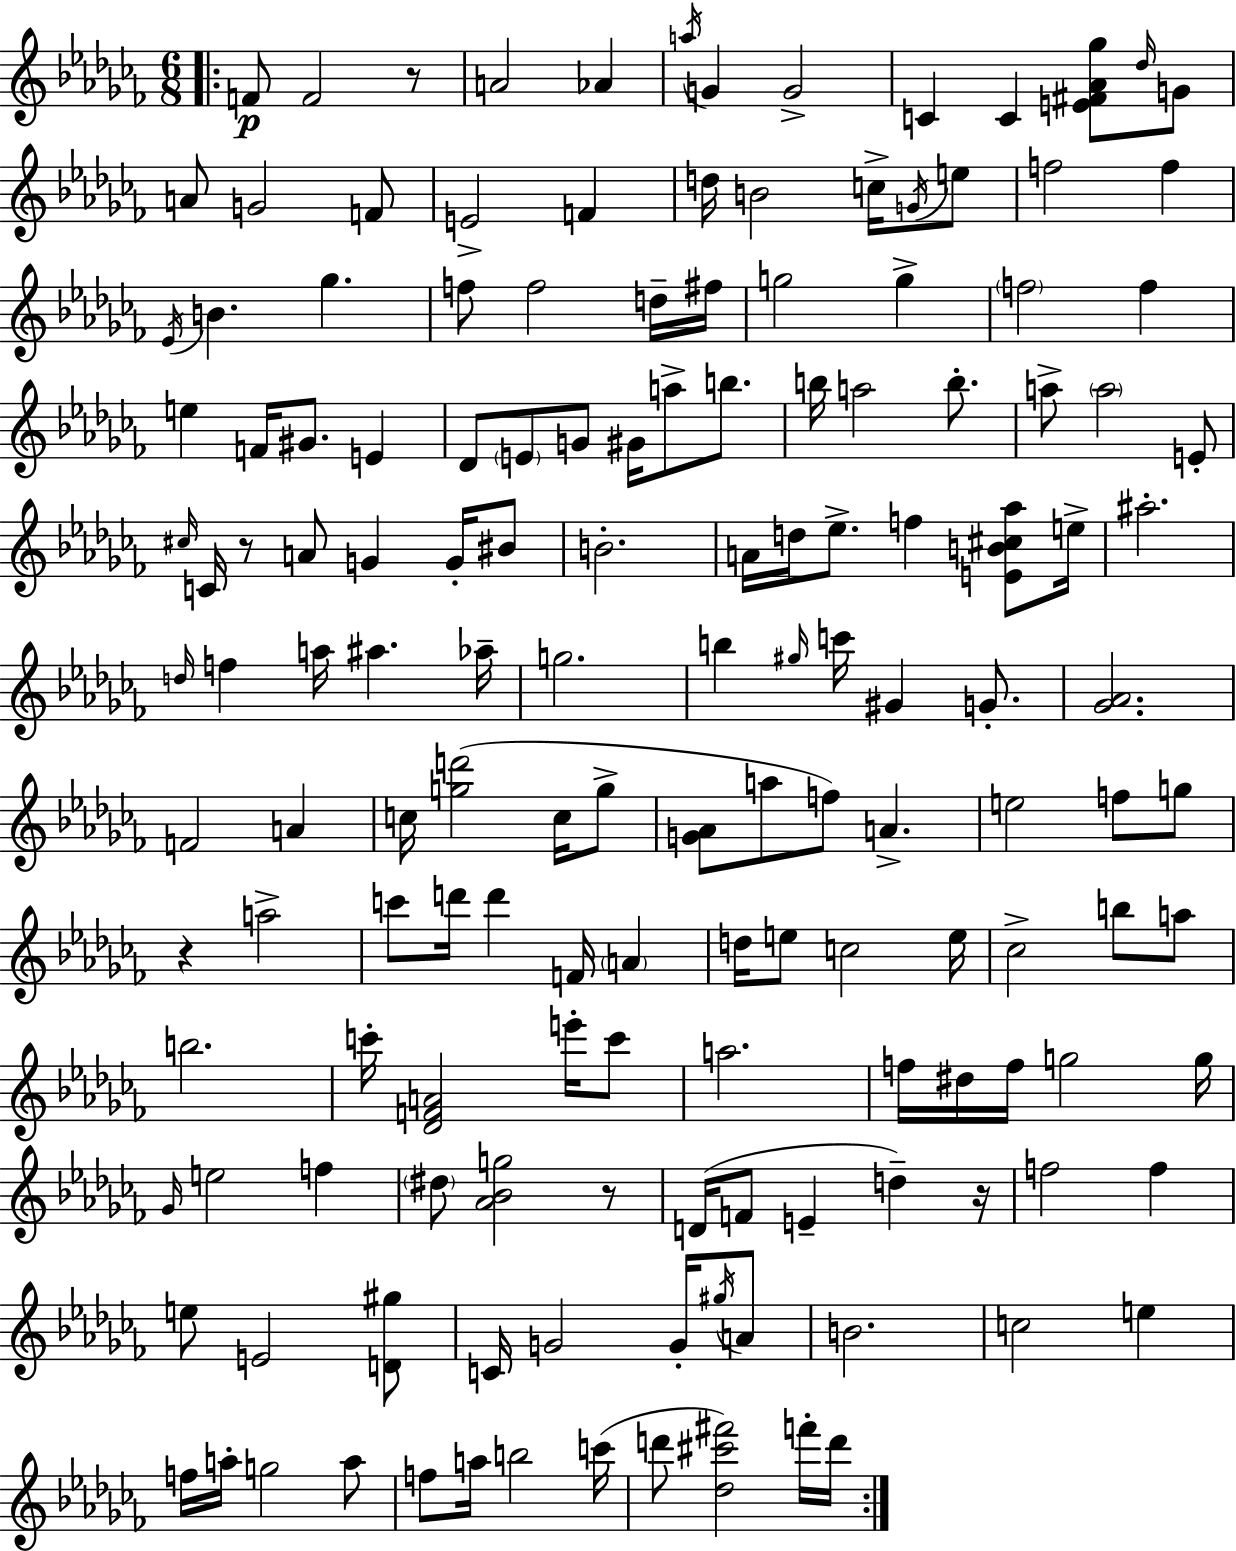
{
  \clef treble
  \numericTimeSignature
  \time 6/8
  \key aes \minor
  \repeat volta 2 { \bar ".|:" f'8\p f'2 r8 | a'2 aes'4 | \acciaccatura { a''16 } g'4 g'2-> | c'4 c'4 <e' fis' aes' ges''>8 \grace { des''16 } g'8 | \break a'8 g'2 f'8 | e'2-> f'4 | d''16 b'2 c''16-> \acciaccatura { g'16 } e''8 | f''2 f''4 | \break \acciaccatura { ees'16 } b'4. ges''4. | f''8 f''2 d''16-- fis''16 | g''2 g''4-> | \parenthesize f''2 f''4 | \break e''4 f'16 gis'8. e'4 | des'8 \parenthesize e'8 g'8 gis'16 a''8-> b''8. | b''16 a''2 b''8.-. | a''8-> \parenthesize a''2 e'8-. | \break \grace { cis''16 } c'16 r8 a'8 g'4 g'16-. bis'8 | b'2.-. | a'16 d''16 ees''8.-> f''4 <e' b' cis'' aes''>8 e''16-> | ais''2.-. | \break \grace { d''16 } f''4 a''16 ais''4. aes''16-- | g''2. | b''4 \grace { gis''16 } c'''16 gis'4 g'8.-. | <ges' aes'>2. | \break f'2 a'4 | c''16 <g'' d'''>2( c''16 g''8-> | <g' aes'>8 a''8 f''8) a'4.-> | e''2 f''8 g''8 | \break r4 a''2-> | c'''8 d'''16 d'''4 f'16 \parenthesize a'4 | d''16 e''8 c''2 e''16 | ces''2-> b''8 a''8 | \break b''2. | c'''16-. <des' f' a'>2 e'''16-. c'''8 | a''2. | f''16 dis''16 f''16 g''2 g''16 | \break \grace { ges'16 } e''2 f''4 | \parenthesize dis''8 <aes' bes' g''>2 r8 | d'16( f'8 e'4-- d''4--) r16 | f''2 f''4 | \break e''8 e'2 <d' gis''>8 | c'16 g'2 g'16-. \acciaccatura { gis''16 } a'8 | b'2. | c''2 e''4 | \break f''16 a''16-. g''2 a''8 | f''8 a''16 b''2 c'''16( | d'''8 <des'' cis''' fis'''>2) f'''16-. d'''16 | }
}